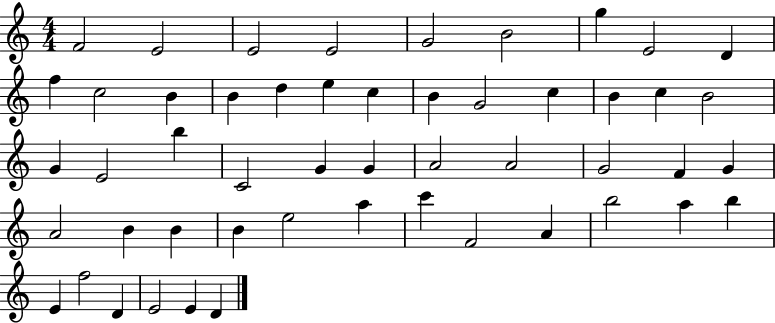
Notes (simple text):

F4/h E4/h E4/h E4/h G4/h B4/h G5/q E4/h D4/q F5/q C5/h B4/q B4/q D5/q E5/q C5/q B4/q G4/h C5/q B4/q C5/q B4/h G4/q E4/h B5/q C4/h G4/q G4/q A4/h A4/h G4/h F4/q G4/q A4/h B4/q B4/q B4/q E5/h A5/q C6/q F4/h A4/q B5/h A5/q B5/q E4/q F5/h D4/q E4/h E4/q D4/q